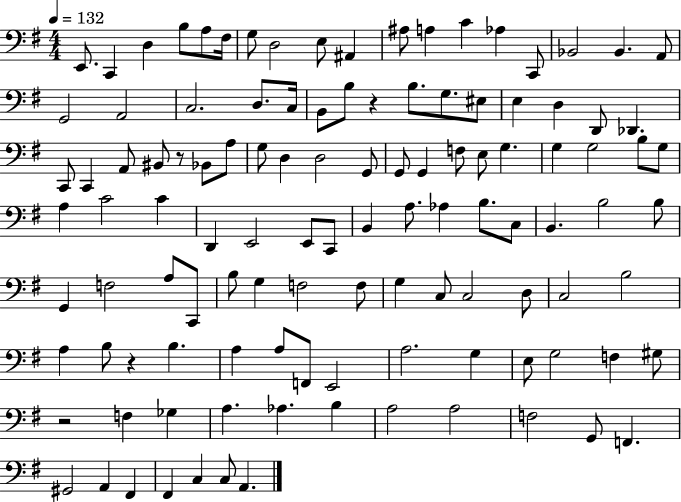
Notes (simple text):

E2/e. C2/q D3/q B3/e A3/e F#3/s G3/e D3/h E3/e A#2/q A#3/e A3/q C4/q Ab3/q C2/e Bb2/h Bb2/q. A2/e G2/h A2/h C3/h. D3/e. C3/s B2/e B3/e R/q B3/e. G3/e. E#3/e E3/q D3/q D2/e Db2/q. C2/e C2/q A2/e B#2/e R/e Bb2/e A3/e G3/e D3/q D3/h G2/e G2/e G2/q F3/e E3/e G3/q. G3/q G3/h B3/e G3/e A3/q C4/h C4/q D2/q E2/h E2/e C2/e B2/q A3/e. Ab3/q B3/e. C3/e B2/q. B3/h B3/e G2/q F3/h A3/e C2/e B3/e G3/q F3/h F3/e G3/q C3/e C3/h D3/e C3/h B3/h A3/q B3/e R/q B3/q. A3/q A3/e F2/e E2/h A3/h. G3/q E3/e G3/h F3/q G#3/e R/h F3/q Gb3/q A3/q. Ab3/q. B3/q A3/h A3/h F3/h G2/e F2/q. G#2/h A2/q F#2/q F#2/q C3/q C3/e A2/q.